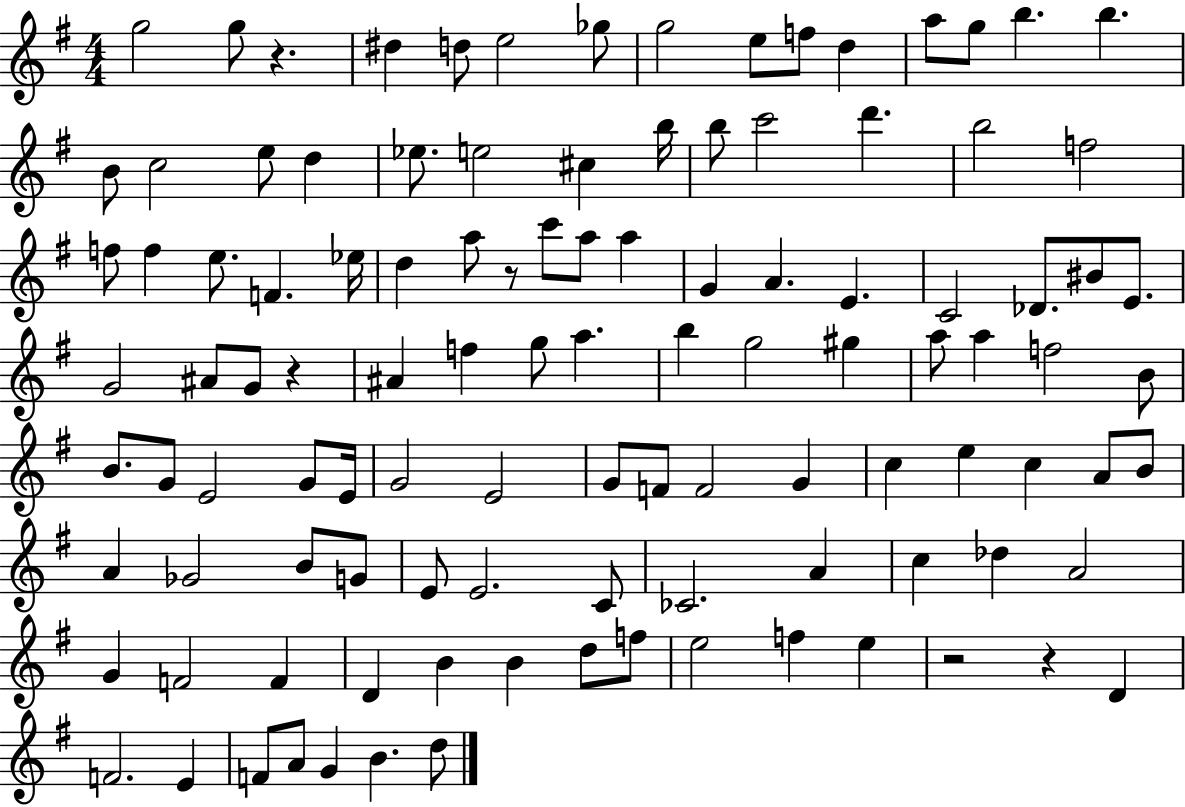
G5/h G5/e R/q. D#5/q D5/e E5/h Gb5/e G5/h E5/e F5/e D5/q A5/e G5/e B5/q. B5/q. B4/e C5/h E5/e D5/q Eb5/e. E5/h C#5/q B5/s B5/e C6/h D6/q. B5/h F5/h F5/e F5/q E5/e. F4/q. Eb5/s D5/q A5/e R/e C6/e A5/e A5/q G4/q A4/q. E4/q. C4/h Db4/e. B#4/e E4/e. G4/h A#4/e G4/e R/q A#4/q F5/q G5/e A5/q. B5/q G5/h G#5/q A5/e A5/q F5/h B4/e B4/e. G4/e E4/h G4/e E4/s G4/h E4/h G4/e F4/e F4/h G4/q C5/q E5/q C5/q A4/e B4/e A4/q Gb4/h B4/e G4/e E4/e E4/h. C4/e Cb4/h. A4/q C5/q Db5/q A4/h G4/q F4/h F4/q D4/q B4/q B4/q D5/e F5/e E5/h F5/q E5/q R/h R/q D4/q F4/h. E4/q F4/e A4/e G4/q B4/q. D5/e